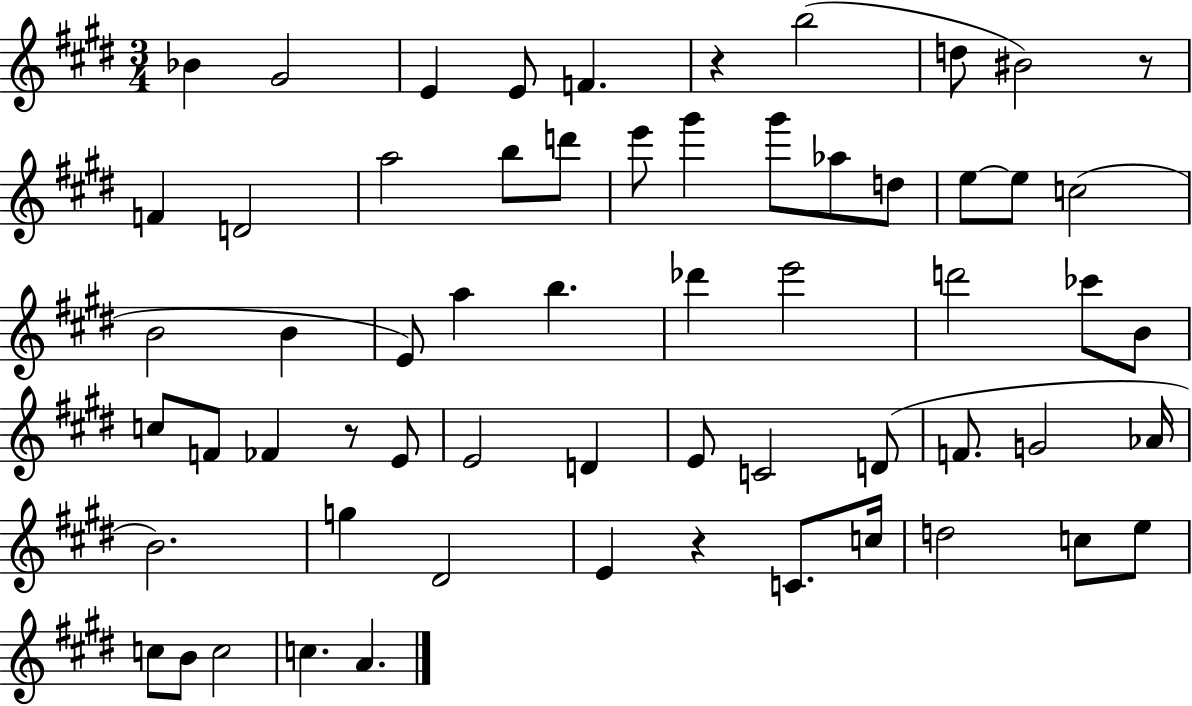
Bb4/q G#4/h E4/q E4/e F4/q. R/q B5/h D5/e B#4/h R/e F4/q D4/h A5/h B5/e D6/e E6/e G#6/q G#6/e Ab5/e D5/e E5/e E5/e C5/h B4/h B4/q E4/e A5/q B5/q. Db6/q E6/h D6/h Cb6/e B4/e C5/e F4/e Fb4/q R/e E4/e E4/h D4/q E4/e C4/h D4/e F4/e. G4/h Ab4/s B4/h. G5/q D#4/h E4/q R/q C4/e. C5/s D5/h C5/e E5/e C5/e B4/e C5/h C5/q. A4/q.